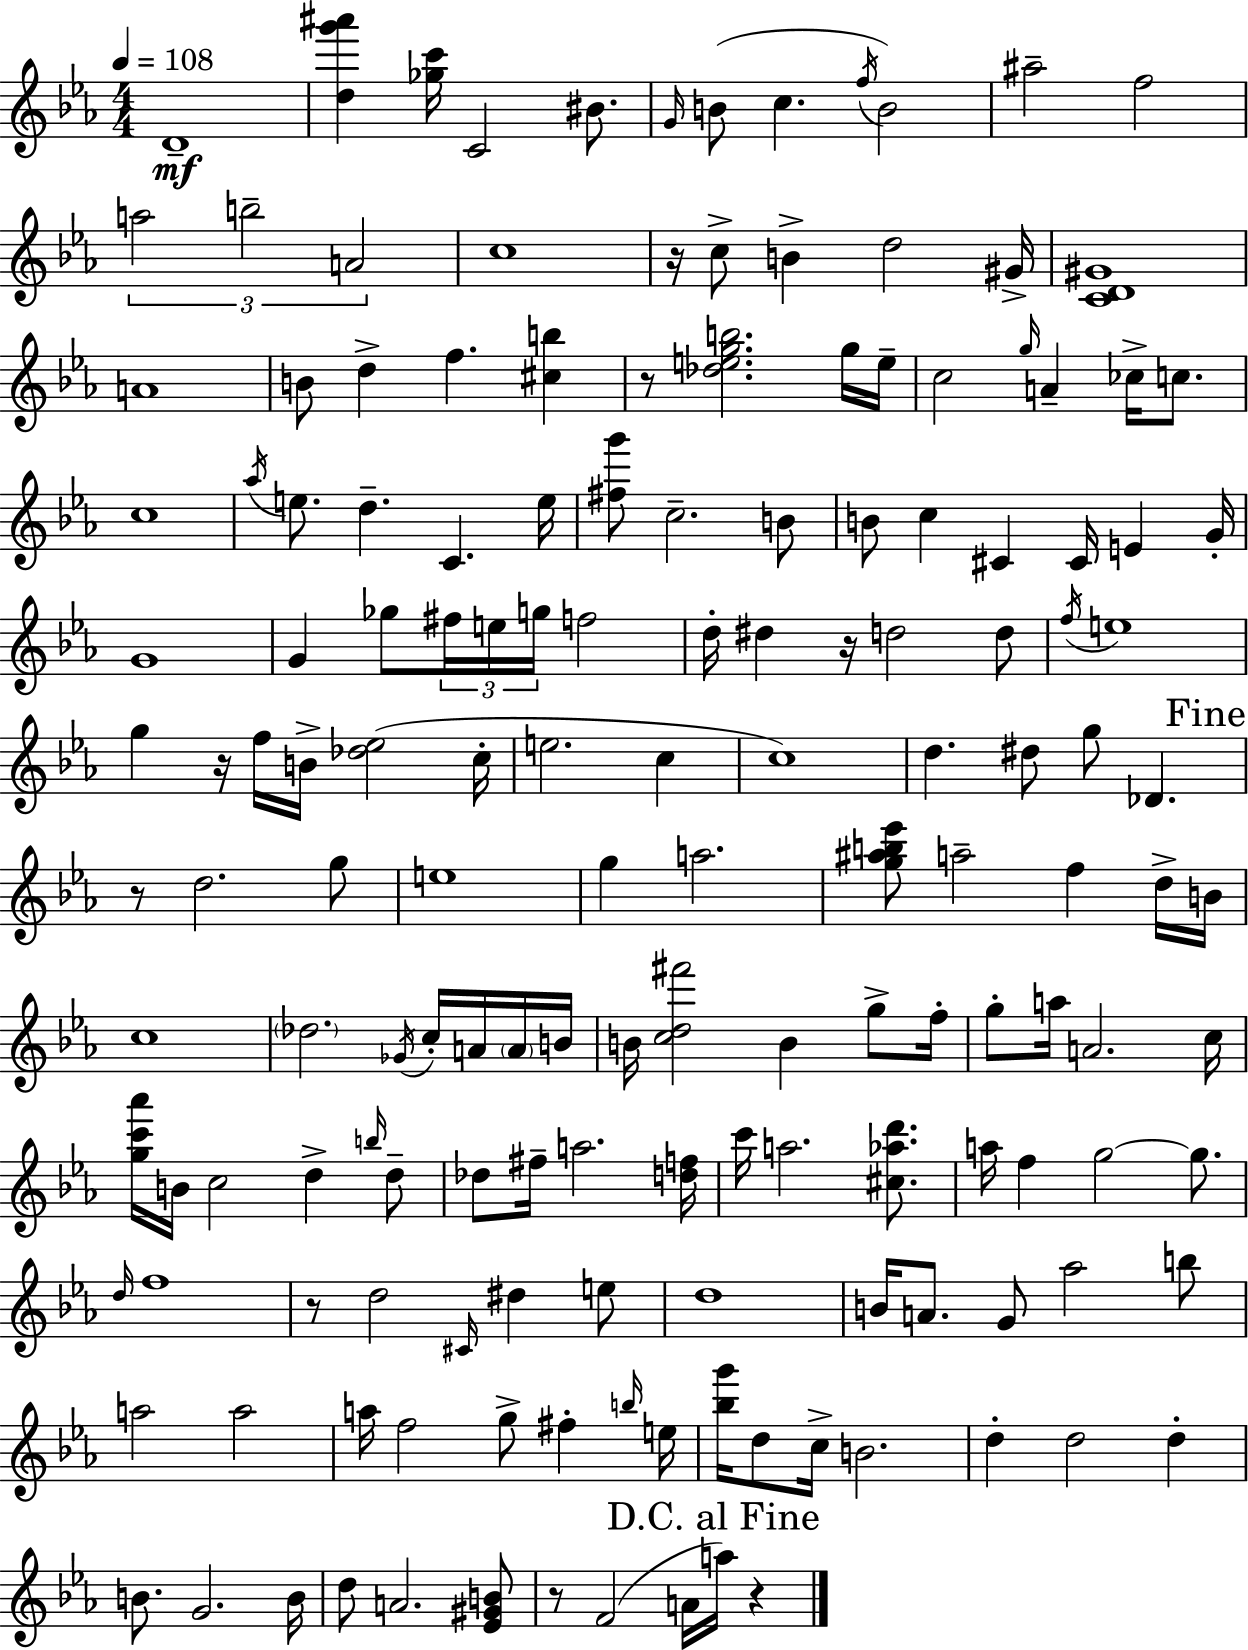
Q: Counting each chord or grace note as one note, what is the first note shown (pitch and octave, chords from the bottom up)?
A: D4